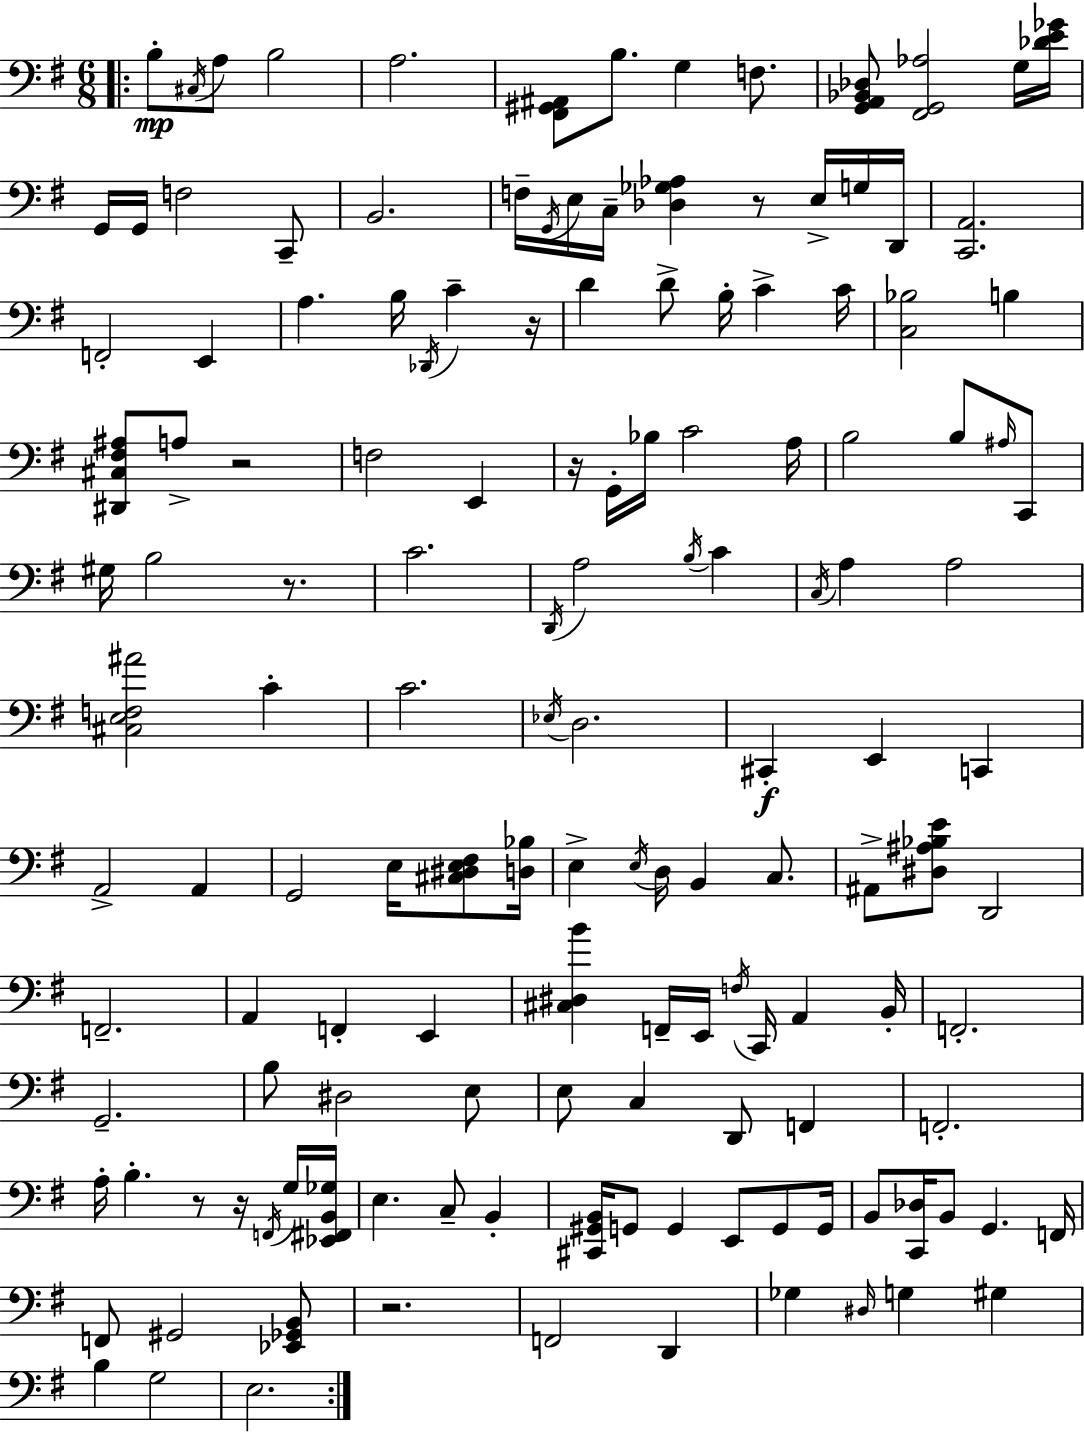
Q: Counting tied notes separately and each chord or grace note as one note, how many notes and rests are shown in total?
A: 144